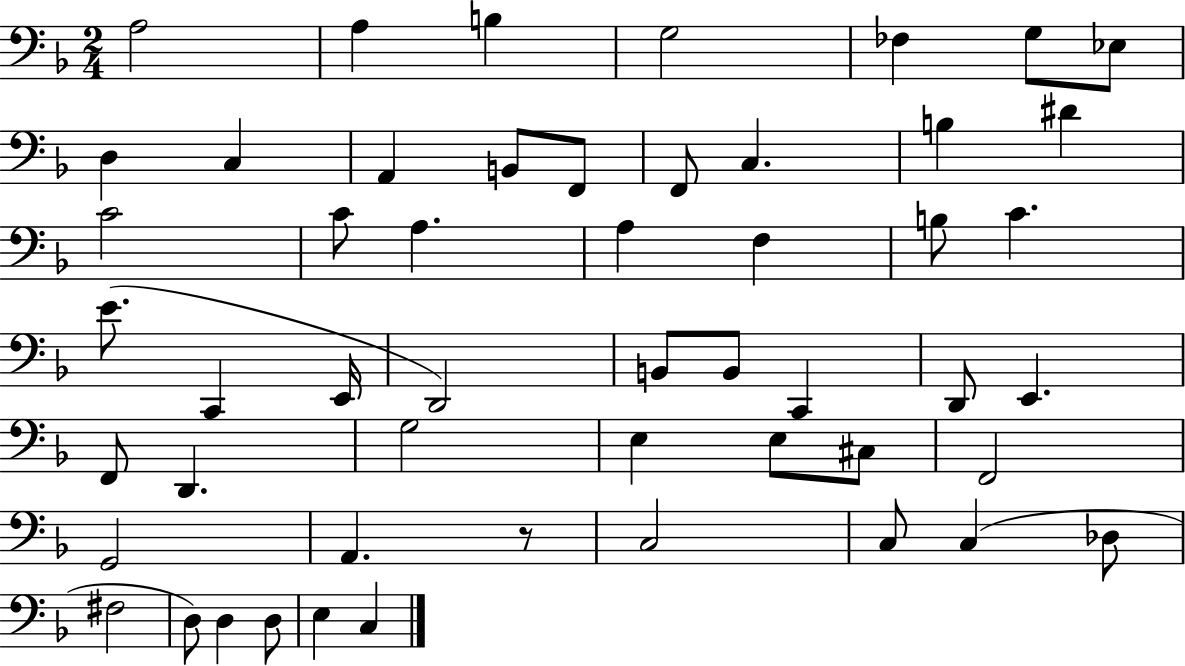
X:1
T:
M:2/4
L:1/8
K:F clef=bass
A,4 | A,2 =B,2 | G,4 | _F,2 G, _E, |
D,2 C,2 | A,,2 =B,, F,, | F,, C,3 | =B,2 ^D2 |
C4 | C A,3 | A,2 F,2 | =B, C3 |
(E3/2 C,,2 E,,/2 | D,,4) | =B,, =B,, C,,2 | D,, E,,3 |
F,, D,,3 | G,4 | E,2 E, ^C, | F,,4 |
G,,4 | A,,3 z | C,4 | C, (C,2 _D, |
^F,4 | D,) D,2 D, | E,2 C,2 |]